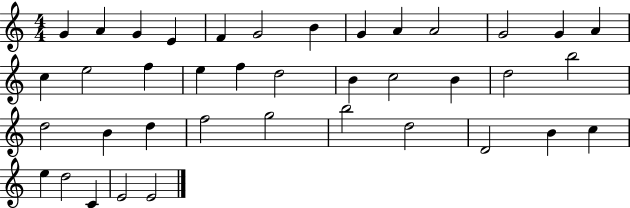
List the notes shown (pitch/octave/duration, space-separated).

G4/q A4/q G4/q E4/q F4/q G4/h B4/q G4/q A4/q A4/h G4/h G4/q A4/q C5/q E5/h F5/q E5/q F5/q D5/h B4/q C5/h B4/q D5/h B5/h D5/h B4/q D5/q F5/h G5/h B5/h D5/h D4/h B4/q C5/q E5/q D5/h C4/q E4/h E4/h